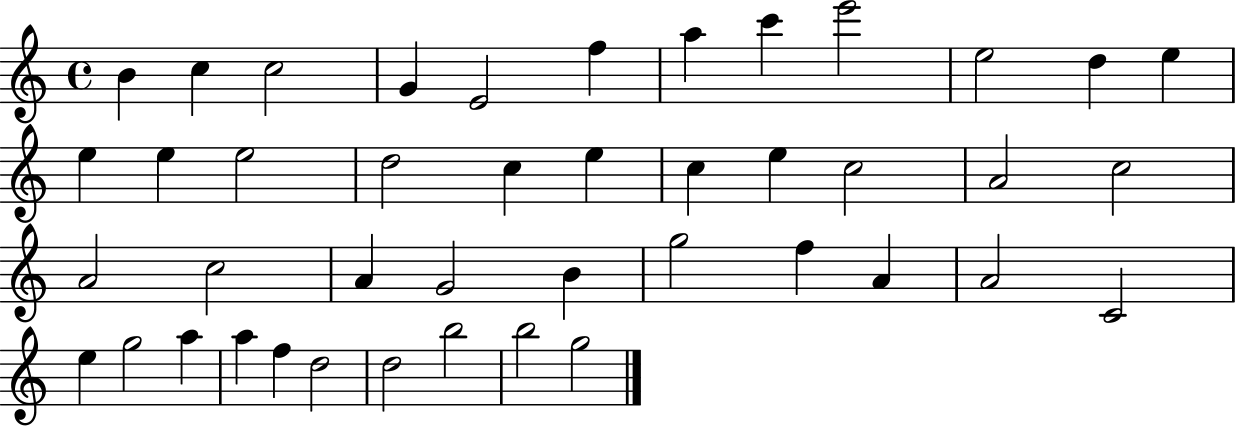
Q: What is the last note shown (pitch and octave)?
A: G5